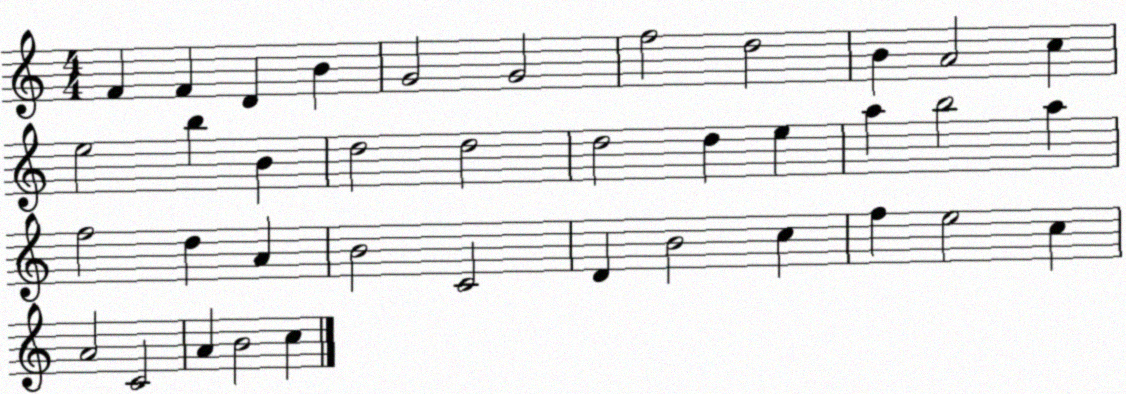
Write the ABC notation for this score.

X:1
T:
M:4/4
L:1/8
K:C
F2 F2 D2 B2 | G4 G4 | f4 d4 | B2 A4 c2 |
e4 b2 B2 | d4 d4 | d4 d2 e2 | a2 b4 a2 |
f4 d2 A2 | B4 C4 | D2 B4 c2 | f2 e4 c2 |
A4 C4 | A2 B4 c2 |]